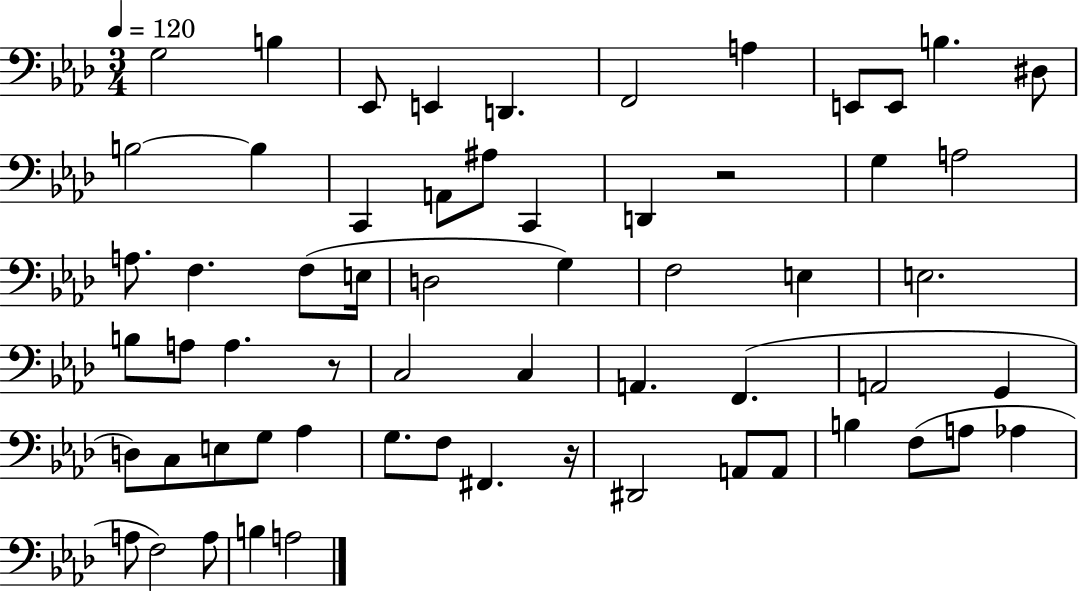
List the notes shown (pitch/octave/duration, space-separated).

G3/h B3/q Eb2/e E2/q D2/q. F2/h A3/q E2/e E2/e B3/q. D#3/e B3/h B3/q C2/q A2/e A#3/e C2/q D2/q R/h G3/q A3/h A3/e. F3/q. F3/e E3/s D3/h G3/q F3/h E3/q E3/h. B3/e A3/e A3/q. R/e C3/h C3/q A2/q. F2/q. A2/h G2/q D3/e C3/e E3/e G3/e Ab3/q G3/e. F3/e F#2/q. R/s D#2/h A2/e A2/e B3/q F3/e A3/e Ab3/q A3/e F3/h A3/e B3/q A3/h